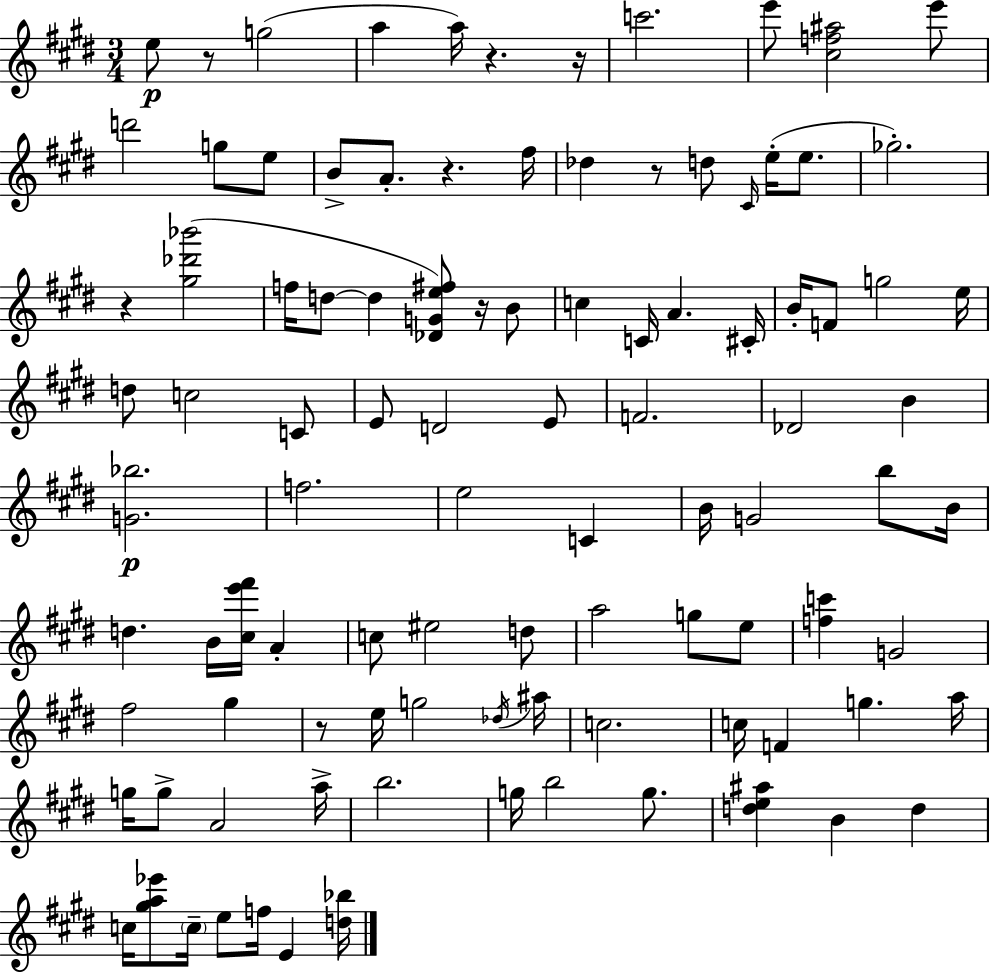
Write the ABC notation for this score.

X:1
T:
M:3/4
L:1/8
K:E
!p!e z (=g4 | a2 a/2) z3 z/2 | =c'6 | e' [c=f^a]4 e' |
=d'4 =g e | !accent!B .A3/2 z3 f/2 | _d2 z =d {C/2} (.e/2 e3/2 | ._g6) |
z2 ([g_d'_b']4 | =f/2 =d- =d2 [_D=Ge^f]) z/2 B | =c2 =C/2 A3 .^C/2 | .B/2 =F =g4 e/2 |
=d =c4 =C | E =D4 E | =F6 | _D4 B2 |
!p![=G_b]6 | =f6 | e4 =C2 | B/2 =G4 b B/2 |
=d3 B/2 [ce'f']/2 .A2 | =c ^e4 =d | a4 =g e | [=f=c']2 =G4 |
f4 g2 | z e/2 =g4 {/_d/2} ^a/2 | =c6 | =c/2 =F2 =g3 a/2 |
=g/2 !accent!=g A4 !accent!a/2 | b6 | =g/2 b4 =g3/2 | [=de^a]2 B2 =d2 |
=c/2 [ga_e'] !tenuto!=c/2 =e =f/2 =E2 [=d_b]/2 |]